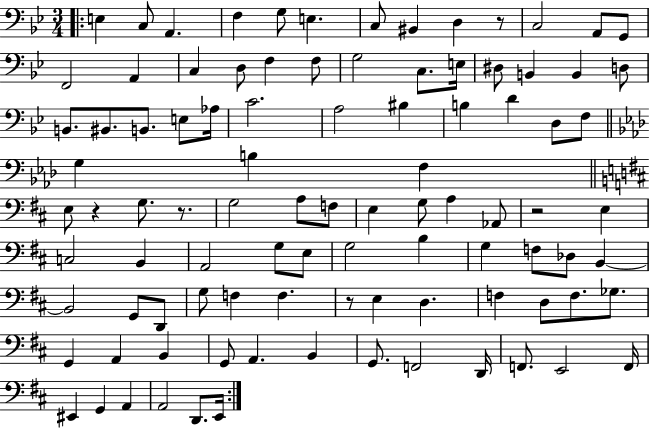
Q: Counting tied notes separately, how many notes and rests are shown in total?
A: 96